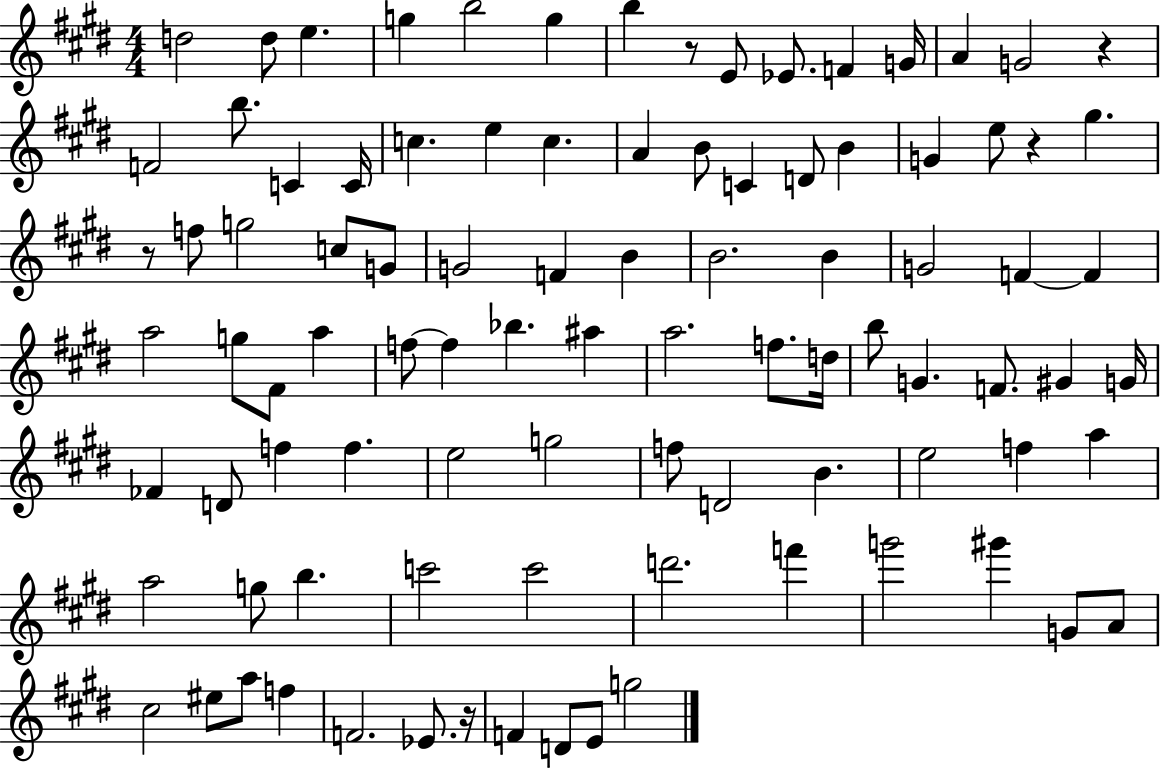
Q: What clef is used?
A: treble